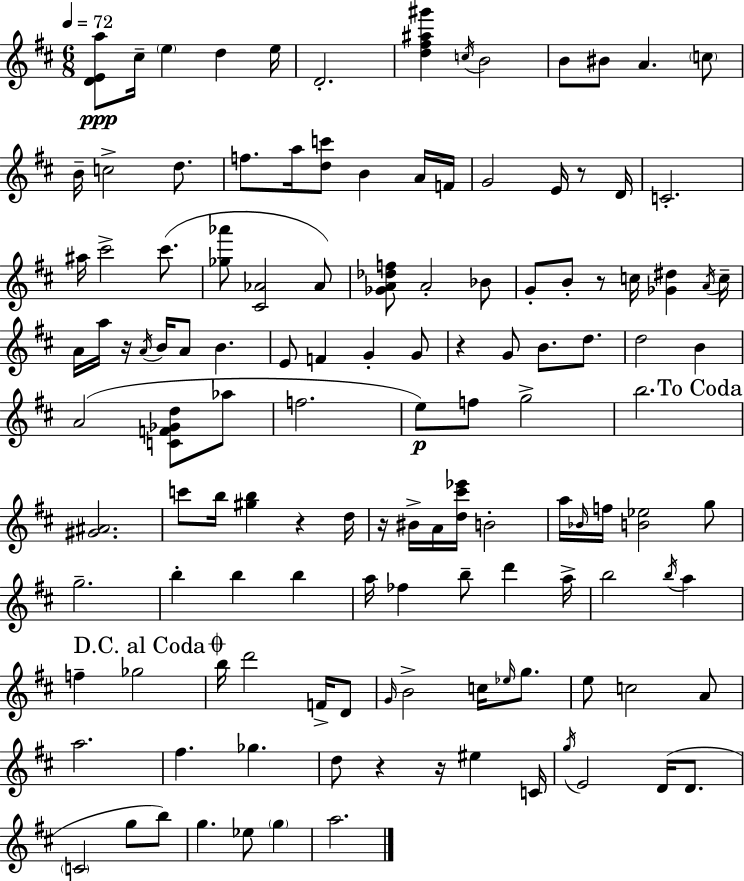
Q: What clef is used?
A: treble